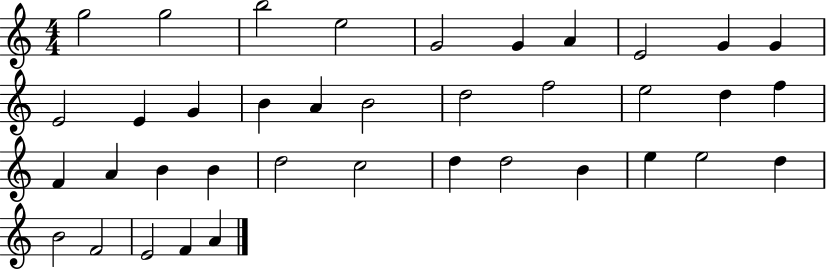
G5/h G5/h B5/h E5/h G4/h G4/q A4/q E4/h G4/q G4/q E4/h E4/q G4/q B4/q A4/q B4/h D5/h F5/h E5/h D5/q F5/q F4/q A4/q B4/q B4/q D5/h C5/h D5/q D5/h B4/q E5/q E5/h D5/q B4/h F4/h E4/h F4/q A4/q